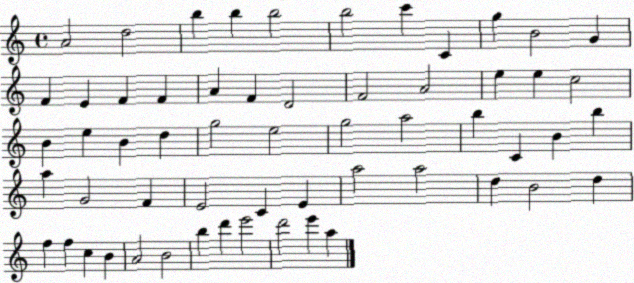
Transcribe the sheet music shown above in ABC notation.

X:1
T:
M:C
L:1/8
K:C
A4 d4 | b2 b2 b4 | b4 c'2 C2 | g2 B4 G2 |
F2 E2 F2 F2 | A2 F2 D4 | F4 A4 | e2 e2 c4 |
B2 e2 B2 d2 | g4 e4 | g4 a4 | b2 C2 B2 b2 |
a2 G4 F2 | E4 C2 E2 | a4 a4 | d2 B4 d2 |
f2 f2 c2 B2 | A4 B4 | b2 d'2 e'4 | d'4 e'2 a2 |]